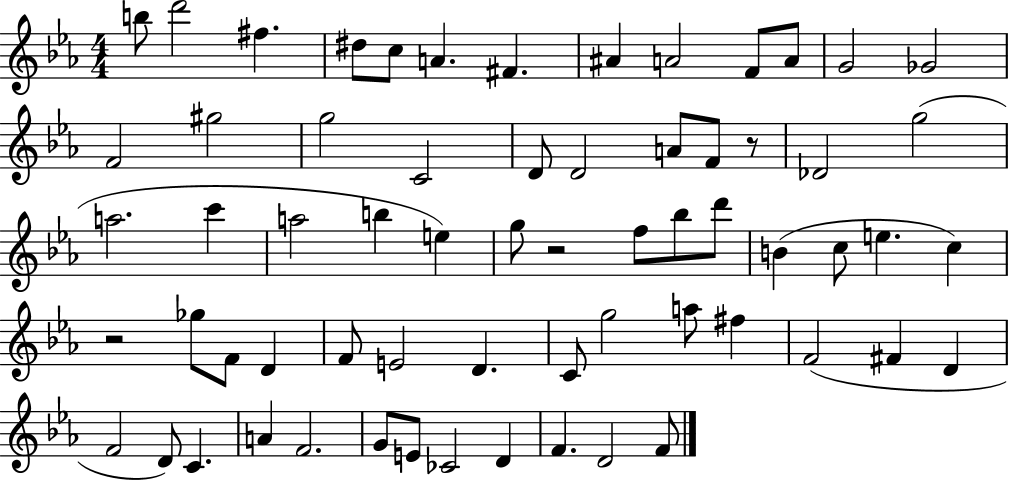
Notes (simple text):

B5/e D6/h F#5/q. D#5/e C5/e A4/q. F#4/q. A#4/q A4/h F4/e A4/e G4/h Gb4/h F4/h G#5/h G5/h C4/h D4/e D4/h A4/e F4/e R/e Db4/h G5/h A5/h. C6/q A5/h B5/q E5/q G5/e R/h F5/e Bb5/e D6/e B4/q C5/e E5/q. C5/q R/h Gb5/e F4/e D4/q F4/e E4/h D4/q. C4/e G5/h A5/e F#5/q F4/h F#4/q D4/q F4/h D4/e C4/q. A4/q F4/h. G4/e E4/e Cb4/h D4/q F4/q. D4/h F4/e